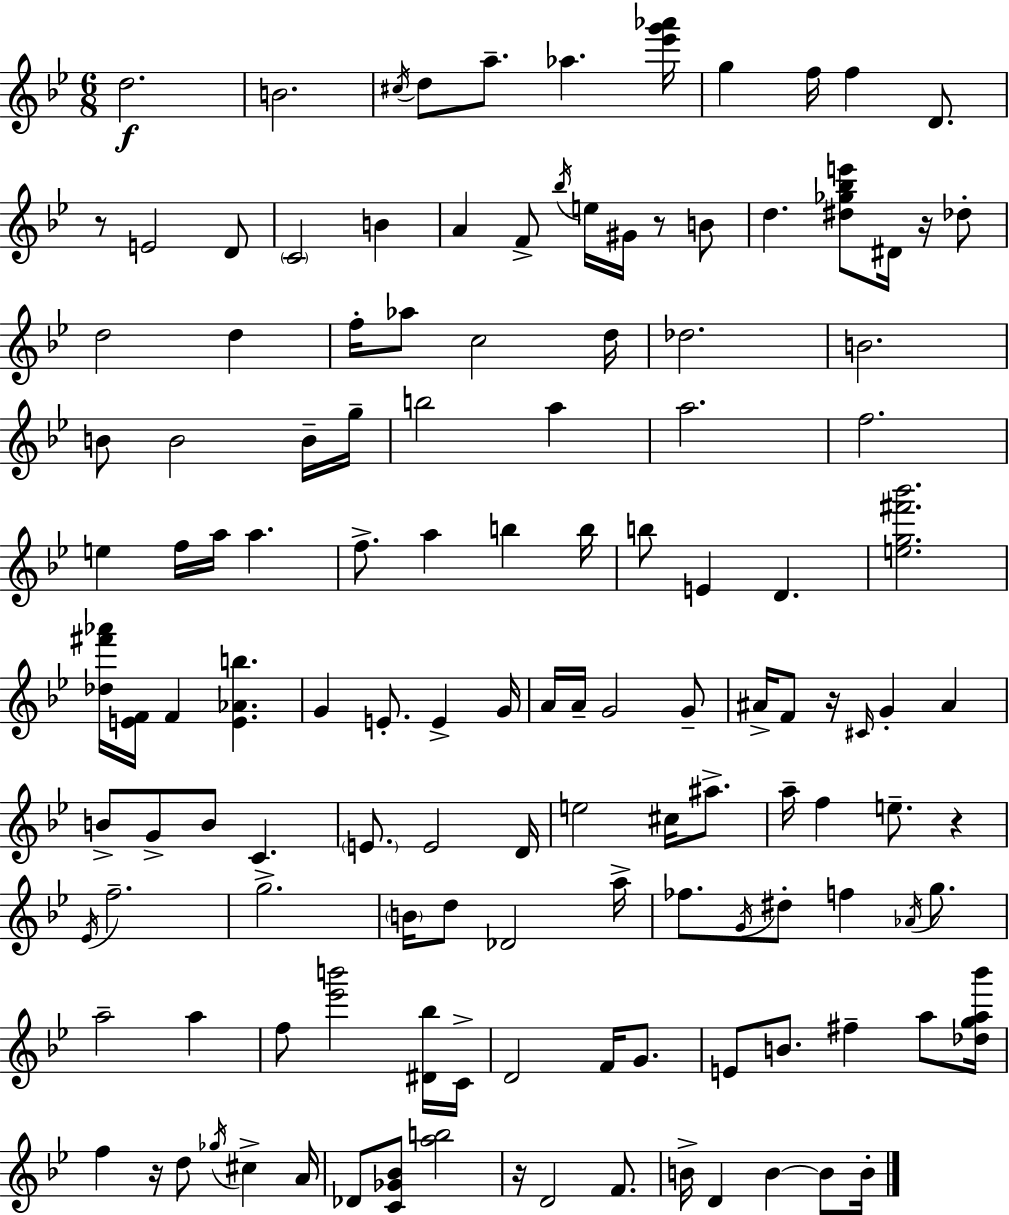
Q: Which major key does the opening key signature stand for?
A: Bb major